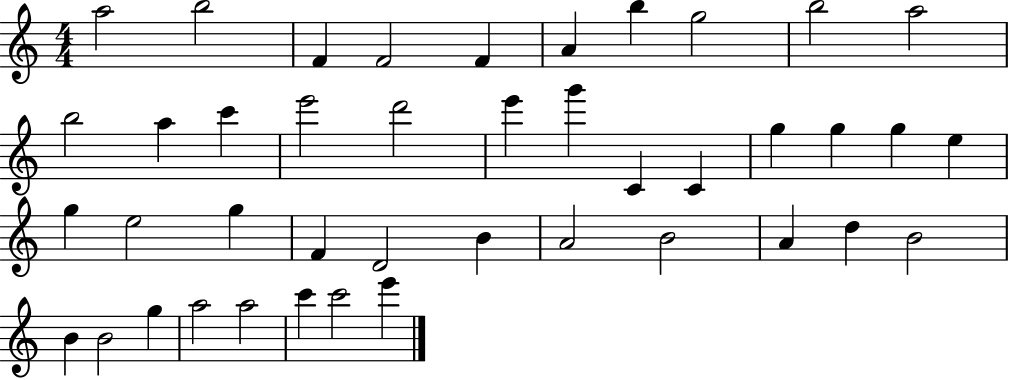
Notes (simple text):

A5/h B5/h F4/q F4/h F4/q A4/q B5/q G5/h B5/h A5/h B5/h A5/q C6/q E6/h D6/h E6/q G6/q C4/q C4/q G5/q G5/q G5/q E5/q G5/q E5/h G5/q F4/q D4/h B4/q A4/h B4/h A4/q D5/q B4/h B4/q B4/h G5/q A5/h A5/h C6/q C6/h E6/q